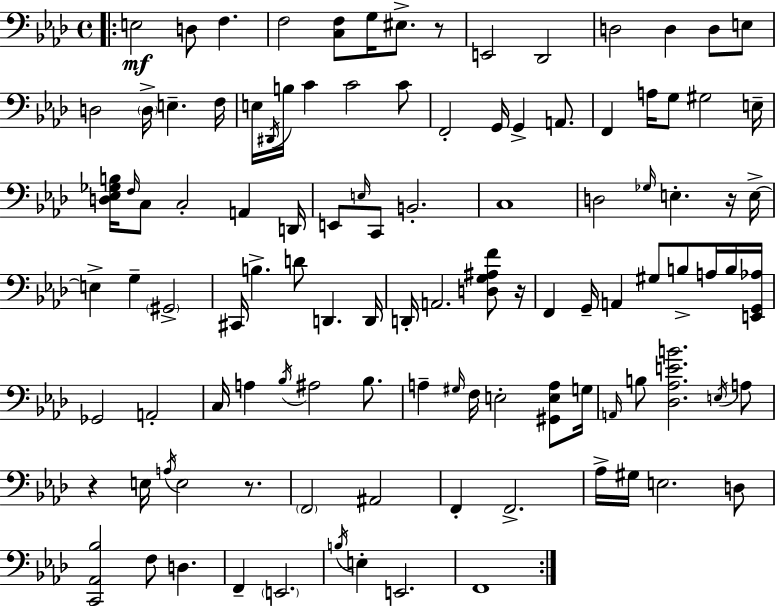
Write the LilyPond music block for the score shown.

{
  \clef bass
  \time 4/4
  \defaultTimeSignature
  \key aes \major
  \repeat volta 2 { \bar ".|:" e2\mf d8 f4. | f2 <c f>8 g16 eis8.-> r8 | e,2 des,2 | d2 d4 d8 e8 | \break d2 \parenthesize d16-> e4.-- f16 | e16 \acciaccatura { dis,16 } b16 c'4 c'2 c'8 | f,2-. g,16 g,4-> a,8. | f,4 a16 g8 gis2 e16-- | \break <d ees ges b>16 \grace { f16 } c8 c2-. a,4 d,16 | e,8 \grace { e16 } c,8 b,2.-. | c1 | d2 \grace { ges16 } e4.-. r16 e16->~ | \break e4-> g4-- \parenthesize gis,2-> | cis,16 b4.-> d'8 d,4. d,16 | d,16-. a,2. <d g ais f'>8 r16 | f,4 g,16-- a,4 gis8 b8-> a16 b16 <e, g, aes>16 | \break ges,2 a,2-. | c16 a4 \acciaccatura { bes16 } ais2 bes8. | a4-- \grace { gis16 } f16 e2-. <gis, e a>8 g16 | \grace { a,16 } b8 <des aes e' b'>2. \acciaccatura { e16 } a8 | \break r4 e16 \acciaccatura { a16 } e2 r8. | \parenthesize f,2 ais,2 | f,4-. f,2.-> | aes16-> gis16 e2. d8 | \break <c, aes, bes>2 f8 d4. | f,4-- \parenthesize e,2. | \acciaccatura { b16 } e4-. e,2. | f,1 | \break }
}